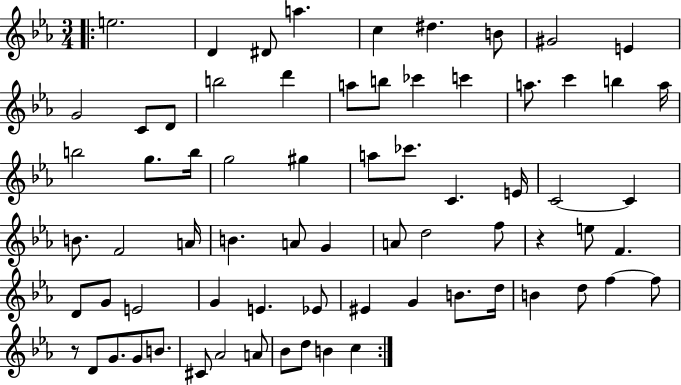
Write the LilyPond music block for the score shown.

{
  \clef treble
  \numericTimeSignature
  \time 3/4
  \key ees \major
  \repeat volta 2 { \bar ".|:" e''2. | d'4 dis'8 a''4. | c''4 dis''4. b'8 | gis'2 e'4 | \break g'2 c'8 d'8 | b''2 d'''4 | a''8 b''8 ces'''4 c'''4 | a''8. c'''4 b''4 a''16 | \break b''2 g''8. b''16 | g''2 gis''4 | a''8 ces'''8. c'4. e'16 | c'2~ c'4 | \break b'8. f'2 a'16 | b'4. a'8 g'4 | a'8 d''2 f''8 | r4 e''8 f'4. | \break d'8 g'8 e'2 | g'4 e'4. ees'8 | eis'4 g'4 b'8. d''16 | b'4 d''8 f''4~ f''8 | \break r8 d'8 g'8. g'8 b'8. | cis'8 aes'2 a'8 | bes'8 d''8 b'4 c''4 | }
}